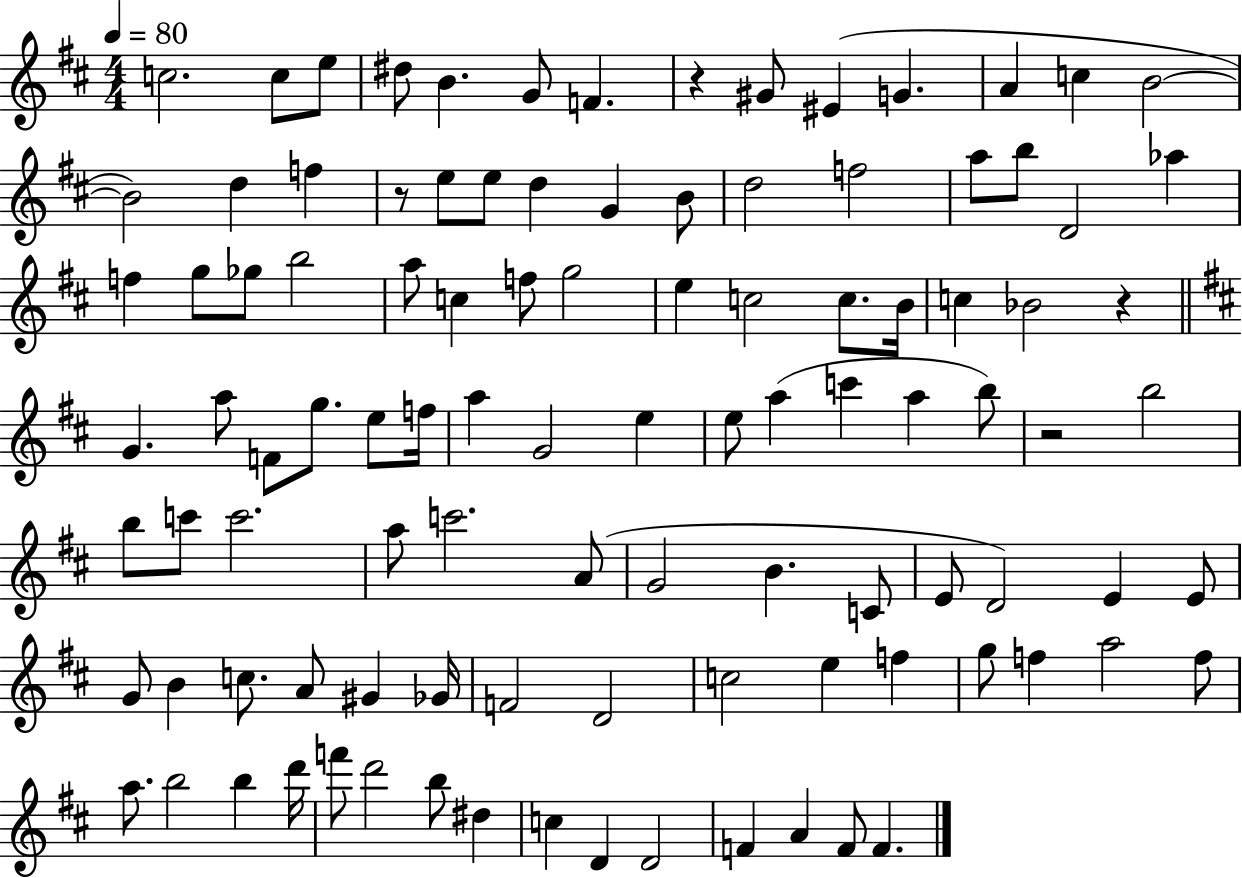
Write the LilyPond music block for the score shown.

{
  \clef treble
  \numericTimeSignature
  \time 4/4
  \key d \major
  \tempo 4 = 80
  c''2. c''8 e''8 | dis''8 b'4. g'8 f'4. | r4 gis'8 eis'4( g'4. | a'4 c''4 b'2~ | \break b'2) d''4 f''4 | r8 e''8 e''8 d''4 g'4 b'8 | d''2 f''2 | a''8 b''8 d'2 aes''4 | \break f''4 g''8 ges''8 b''2 | a''8 c''4 f''8 g''2 | e''4 c''2 c''8. b'16 | c''4 bes'2 r4 | \break \bar "||" \break \key d \major g'4. a''8 f'8 g''8. e''8 f''16 | a''4 g'2 e''4 | e''8 a''4( c'''4 a''4 b''8) | r2 b''2 | \break b''8 c'''8 c'''2. | a''8 c'''2. a'8( | g'2 b'4. c'8 | e'8 d'2) e'4 e'8 | \break g'8 b'4 c''8. a'8 gis'4 ges'16 | f'2 d'2 | c''2 e''4 f''4 | g''8 f''4 a''2 f''8 | \break a''8. b''2 b''4 d'''16 | f'''8 d'''2 b''8 dis''4 | c''4 d'4 d'2 | f'4 a'4 f'8 f'4. | \break \bar "|."
}